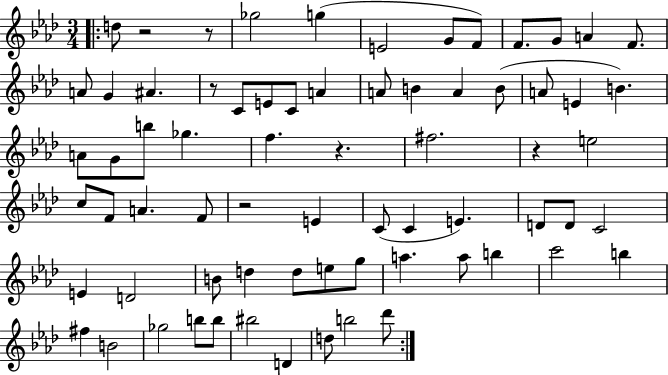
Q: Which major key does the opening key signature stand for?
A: Ab major